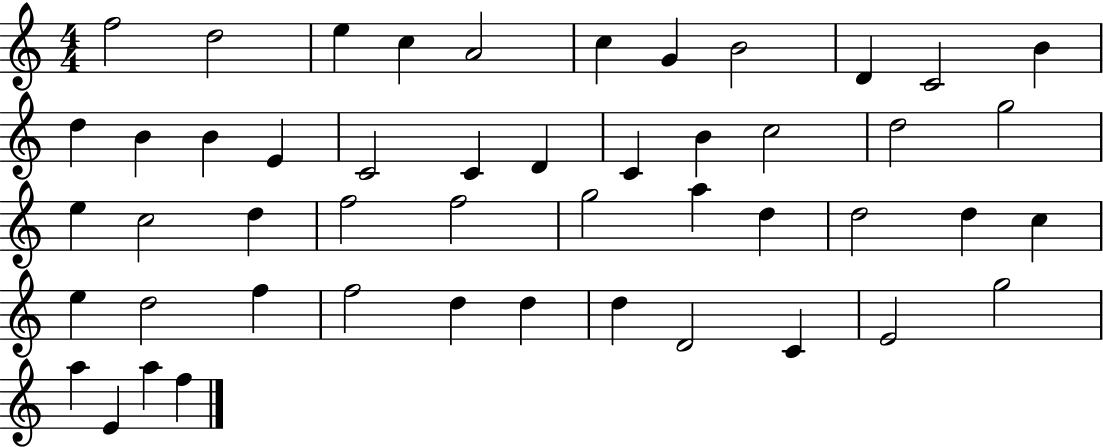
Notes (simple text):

F5/h D5/h E5/q C5/q A4/h C5/q G4/q B4/h D4/q C4/h B4/q D5/q B4/q B4/q E4/q C4/h C4/q D4/q C4/q B4/q C5/h D5/h G5/h E5/q C5/h D5/q F5/h F5/h G5/h A5/q D5/q D5/h D5/q C5/q E5/q D5/h F5/q F5/h D5/q D5/q D5/q D4/h C4/q E4/h G5/h A5/q E4/q A5/q F5/q